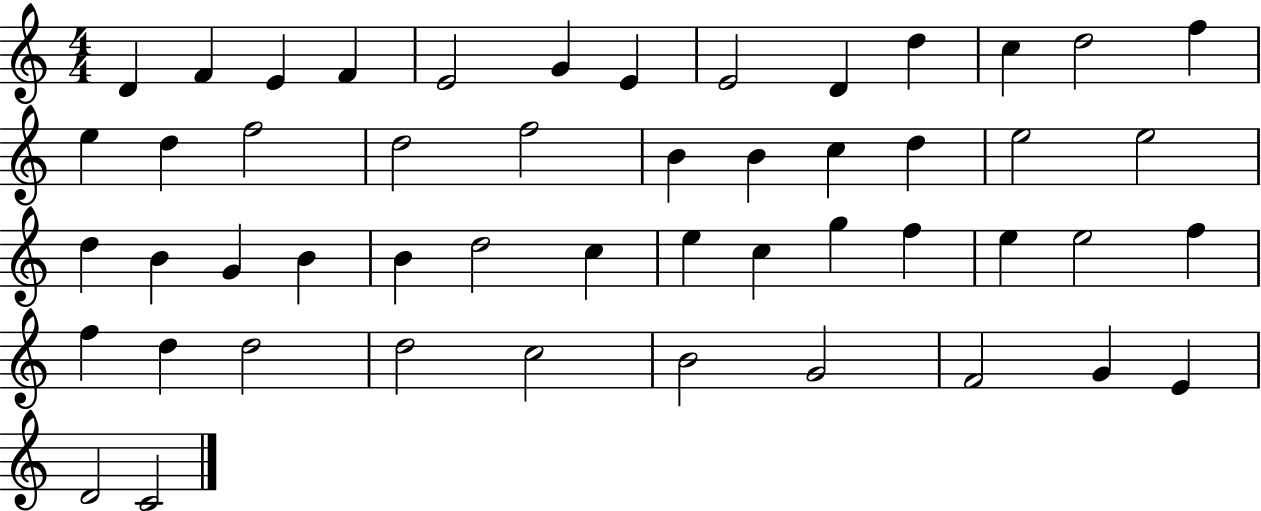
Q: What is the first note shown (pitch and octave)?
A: D4